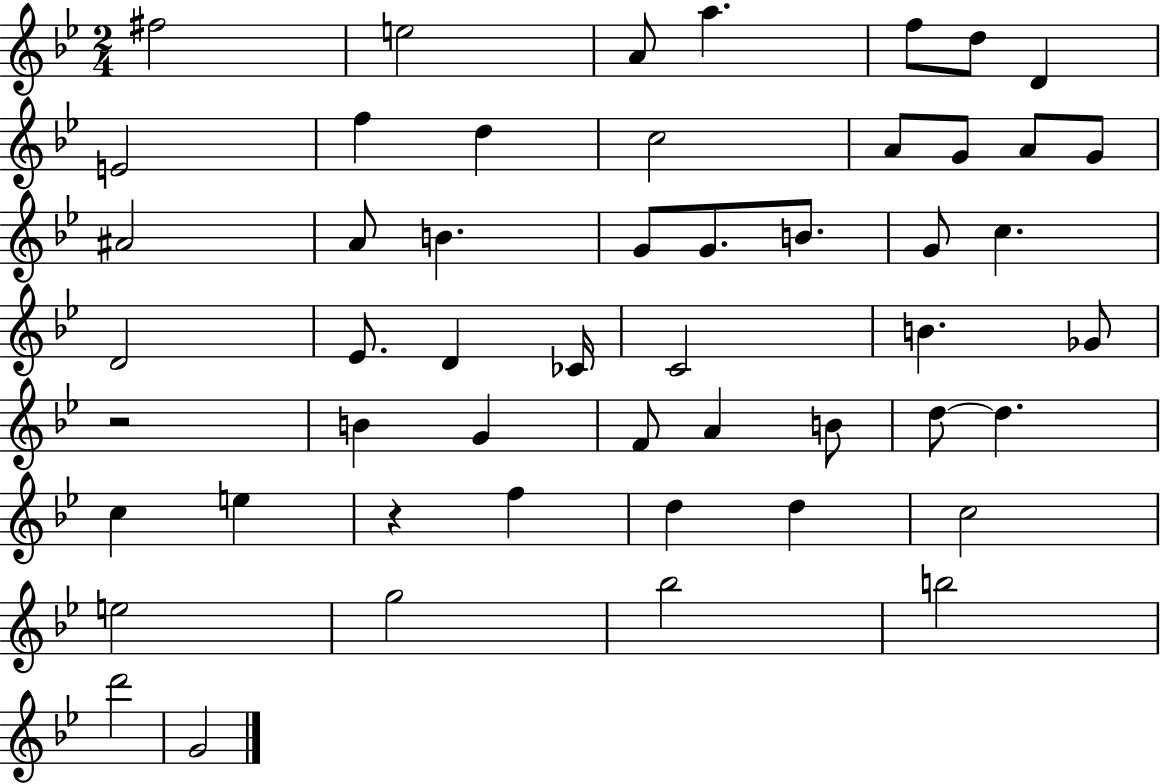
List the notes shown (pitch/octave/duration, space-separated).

F#5/h E5/h A4/e A5/q. F5/e D5/e D4/q E4/h F5/q D5/q C5/h A4/e G4/e A4/e G4/e A#4/h A4/e B4/q. G4/e G4/e. B4/e. G4/e C5/q. D4/h Eb4/e. D4/q Cb4/s C4/h B4/q. Gb4/e R/h B4/q G4/q F4/e A4/q B4/e D5/e D5/q. C5/q E5/q R/q F5/q D5/q D5/q C5/h E5/h G5/h Bb5/h B5/h D6/h G4/h